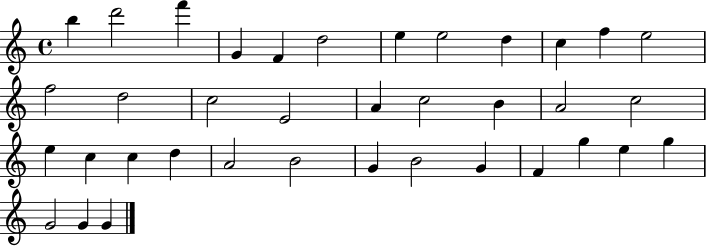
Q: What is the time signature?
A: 4/4